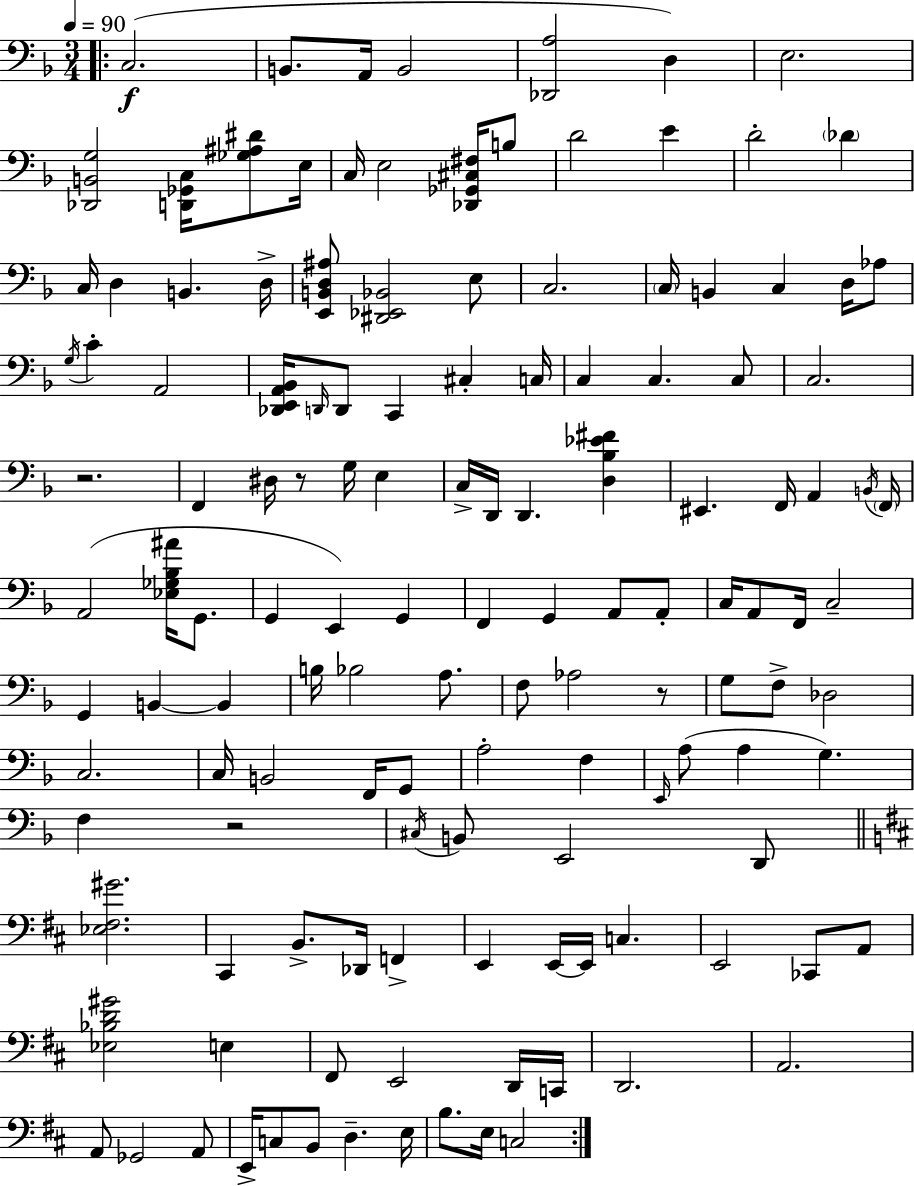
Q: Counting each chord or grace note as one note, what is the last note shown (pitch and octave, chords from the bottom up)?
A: C3